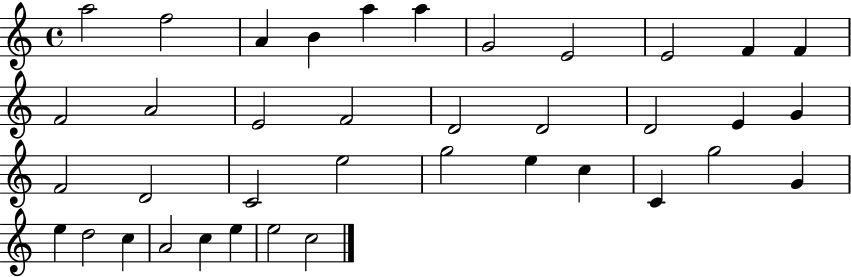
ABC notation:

X:1
T:
M:C
L:1/8
K:C
a4 f4 | A2 B2 a2 a2 | G4 E4 | E4 F2 F2 |
F4 A4 | E4 F4 | D4 D4 | D4 E2 G2 |
F4 D4 | C4 e4 | g4 e2 c2 | C2 g4 G2 |
e2 d4 c2 | A4 c2 e2 | e4 c4 |]